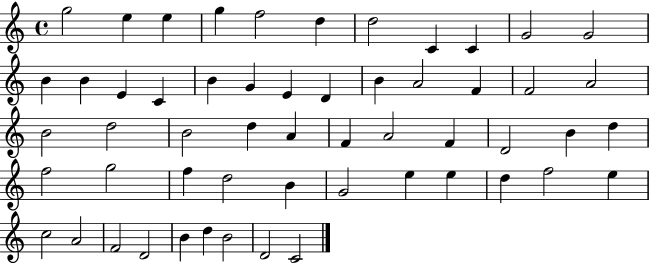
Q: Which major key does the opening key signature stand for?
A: C major